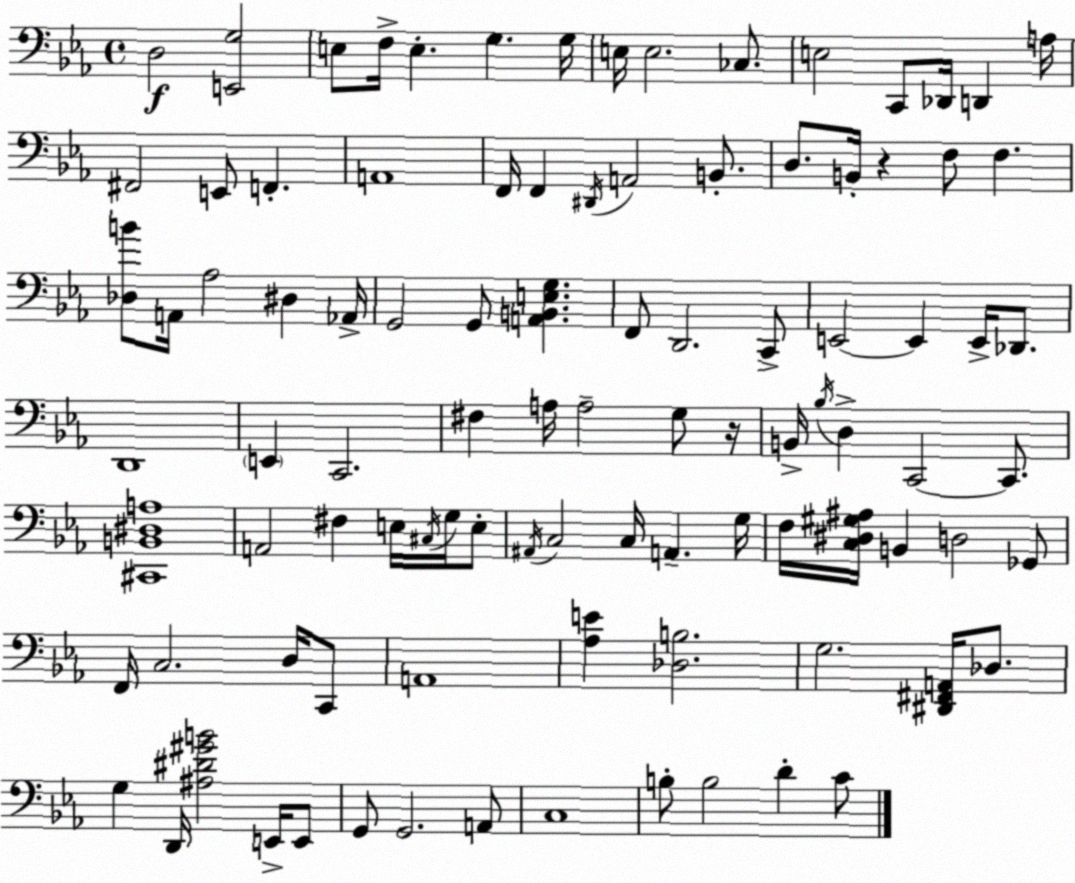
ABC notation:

X:1
T:
M:C
L:1/8
K:Eb clef=bass
!f!D,4 [=E,,G,]4 | =E, !accent!F,/2 .=E,3 G,3 G,/2 | =E,/2 =E,6 _C,3/2 | =E,4 C,, _D,,/2 =D,,2 =A,/2 |
^F,,4 =E,, .=F,,3 | =A,,8 | F,,/2 F,,2 {/^D,,/2} =A,,4 .=B,,3/2 | D,3/2 .=B,,/2 z2 F, F,3 |
[_D,=B] =A,,/2 _A,4 ^D,2 !accent!_A,,/2 | G,,4 G,, [=A,,=B,,=E,G,]3 | F,, D,,6 !accent!C,, | =E,,4- =E,,2 !accent!=E,,/2 _D,,3/2 |
D,,8 | =E,,2 C,,6 | ^F,2 =A,/2 !tenuto!=A,4 G, z/2 | !accent!=B,,/2 {/_B,/2} !accent!D,2 C,,4- C,,3/2 |
[^C,,=B,,^D,=A,]8 | =A,,4 ^F,2 =E,/2 {/^C,/2} G,/2 .=E, | {/^A,,/2} C,4 C,/2 !tenuto!=A,,3 G,/2 | F,/2 [C,^D,^G,^A,]/2 =B,,2 =D,4 _G,, |
F,,/2 C,6 D,/2 C,, | =A,,8 | [A,=E]2 [_D,=B,]6 | G,6 [^D,,^F,,=A,,]/2 _D,3/2 |
G,2 D,,/2 [^A,^D^G=B]4 !accent!=E,,/2 =E,, | G,, G,,6 =A,, | C,8 | .=B, =B,4 .D2 C |]